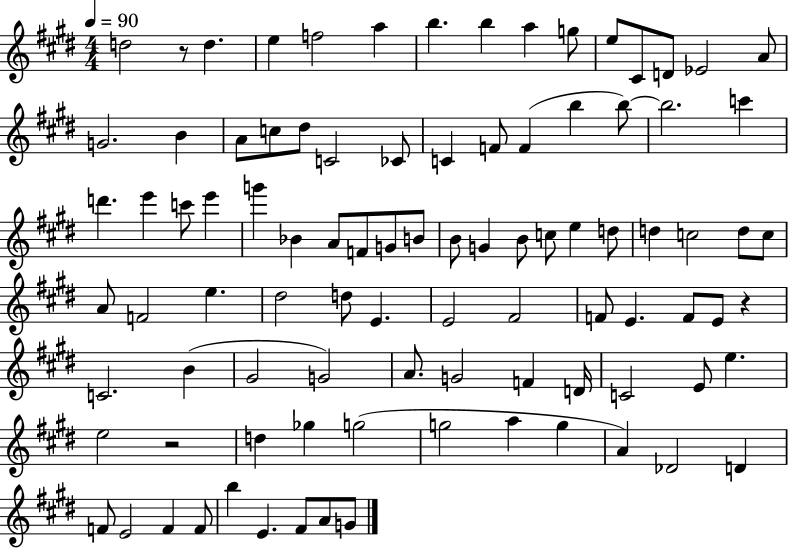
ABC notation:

X:1
T:
M:4/4
L:1/8
Q:1/4=90
K:E
=d4 z =d3 | e2 =f4 a2 | b3 b2 a2 =g | e C =D _E4 A |
=G6 B2 | A =c d =C4 _C | =C2 =F (=F2 b2 b-) | b6 =c'2 |
=d'3 e'2 =c' e'2 | =g'2 _B2 A =F =G =B | B =G2 B =c e2 =d | =d2 =c4 =d =c |
A =F4 e3 | d4 =d E3 | E4 F4 | =F E3 =F E z2 |
=C6 (B2 | G4 =G4) | A3/2 =G4 =F2 =D/2 | =C4 E e3 |
e4 z4 | =d2 _g2 (=g4 | =g4 a2 =g2 | A2) _D4 =D2 |
=F E4 =F2 =F | b2 E3 F A =G |]